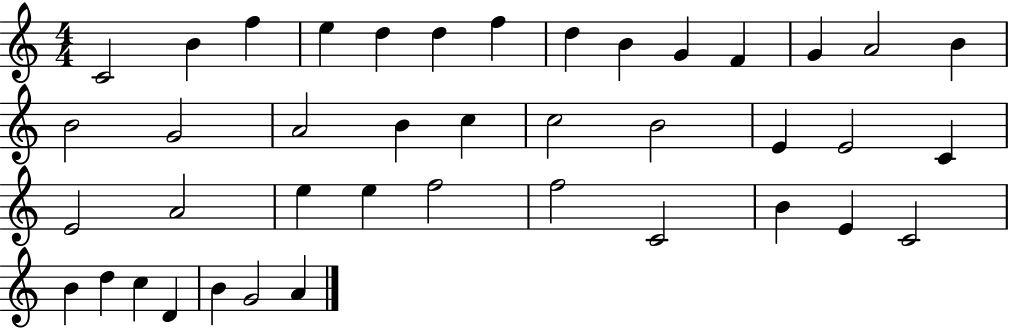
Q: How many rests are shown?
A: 0